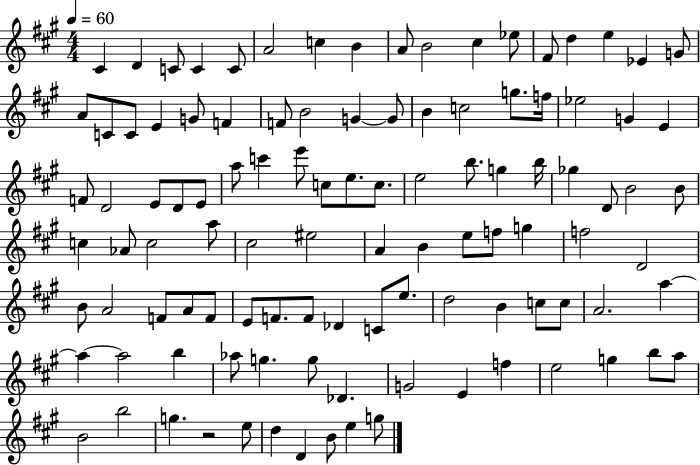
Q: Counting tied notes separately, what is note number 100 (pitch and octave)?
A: G5